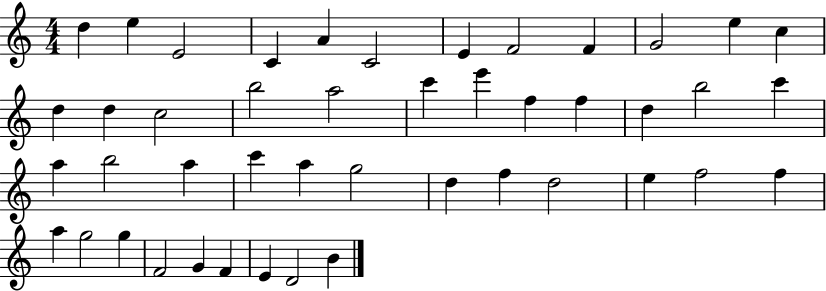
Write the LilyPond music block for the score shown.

{
  \clef treble
  \numericTimeSignature
  \time 4/4
  \key c \major
  d''4 e''4 e'2 | c'4 a'4 c'2 | e'4 f'2 f'4 | g'2 e''4 c''4 | \break d''4 d''4 c''2 | b''2 a''2 | c'''4 e'''4 f''4 f''4 | d''4 b''2 c'''4 | \break a''4 b''2 a''4 | c'''4 a''4 g''2 | d''4 f''4 d''2 | e''4 f''2 f''4 | \break a''4 g''2 g''4 | f'2 g'4 f'4 | e'4 d'2 b'4 | \bar "|."
}